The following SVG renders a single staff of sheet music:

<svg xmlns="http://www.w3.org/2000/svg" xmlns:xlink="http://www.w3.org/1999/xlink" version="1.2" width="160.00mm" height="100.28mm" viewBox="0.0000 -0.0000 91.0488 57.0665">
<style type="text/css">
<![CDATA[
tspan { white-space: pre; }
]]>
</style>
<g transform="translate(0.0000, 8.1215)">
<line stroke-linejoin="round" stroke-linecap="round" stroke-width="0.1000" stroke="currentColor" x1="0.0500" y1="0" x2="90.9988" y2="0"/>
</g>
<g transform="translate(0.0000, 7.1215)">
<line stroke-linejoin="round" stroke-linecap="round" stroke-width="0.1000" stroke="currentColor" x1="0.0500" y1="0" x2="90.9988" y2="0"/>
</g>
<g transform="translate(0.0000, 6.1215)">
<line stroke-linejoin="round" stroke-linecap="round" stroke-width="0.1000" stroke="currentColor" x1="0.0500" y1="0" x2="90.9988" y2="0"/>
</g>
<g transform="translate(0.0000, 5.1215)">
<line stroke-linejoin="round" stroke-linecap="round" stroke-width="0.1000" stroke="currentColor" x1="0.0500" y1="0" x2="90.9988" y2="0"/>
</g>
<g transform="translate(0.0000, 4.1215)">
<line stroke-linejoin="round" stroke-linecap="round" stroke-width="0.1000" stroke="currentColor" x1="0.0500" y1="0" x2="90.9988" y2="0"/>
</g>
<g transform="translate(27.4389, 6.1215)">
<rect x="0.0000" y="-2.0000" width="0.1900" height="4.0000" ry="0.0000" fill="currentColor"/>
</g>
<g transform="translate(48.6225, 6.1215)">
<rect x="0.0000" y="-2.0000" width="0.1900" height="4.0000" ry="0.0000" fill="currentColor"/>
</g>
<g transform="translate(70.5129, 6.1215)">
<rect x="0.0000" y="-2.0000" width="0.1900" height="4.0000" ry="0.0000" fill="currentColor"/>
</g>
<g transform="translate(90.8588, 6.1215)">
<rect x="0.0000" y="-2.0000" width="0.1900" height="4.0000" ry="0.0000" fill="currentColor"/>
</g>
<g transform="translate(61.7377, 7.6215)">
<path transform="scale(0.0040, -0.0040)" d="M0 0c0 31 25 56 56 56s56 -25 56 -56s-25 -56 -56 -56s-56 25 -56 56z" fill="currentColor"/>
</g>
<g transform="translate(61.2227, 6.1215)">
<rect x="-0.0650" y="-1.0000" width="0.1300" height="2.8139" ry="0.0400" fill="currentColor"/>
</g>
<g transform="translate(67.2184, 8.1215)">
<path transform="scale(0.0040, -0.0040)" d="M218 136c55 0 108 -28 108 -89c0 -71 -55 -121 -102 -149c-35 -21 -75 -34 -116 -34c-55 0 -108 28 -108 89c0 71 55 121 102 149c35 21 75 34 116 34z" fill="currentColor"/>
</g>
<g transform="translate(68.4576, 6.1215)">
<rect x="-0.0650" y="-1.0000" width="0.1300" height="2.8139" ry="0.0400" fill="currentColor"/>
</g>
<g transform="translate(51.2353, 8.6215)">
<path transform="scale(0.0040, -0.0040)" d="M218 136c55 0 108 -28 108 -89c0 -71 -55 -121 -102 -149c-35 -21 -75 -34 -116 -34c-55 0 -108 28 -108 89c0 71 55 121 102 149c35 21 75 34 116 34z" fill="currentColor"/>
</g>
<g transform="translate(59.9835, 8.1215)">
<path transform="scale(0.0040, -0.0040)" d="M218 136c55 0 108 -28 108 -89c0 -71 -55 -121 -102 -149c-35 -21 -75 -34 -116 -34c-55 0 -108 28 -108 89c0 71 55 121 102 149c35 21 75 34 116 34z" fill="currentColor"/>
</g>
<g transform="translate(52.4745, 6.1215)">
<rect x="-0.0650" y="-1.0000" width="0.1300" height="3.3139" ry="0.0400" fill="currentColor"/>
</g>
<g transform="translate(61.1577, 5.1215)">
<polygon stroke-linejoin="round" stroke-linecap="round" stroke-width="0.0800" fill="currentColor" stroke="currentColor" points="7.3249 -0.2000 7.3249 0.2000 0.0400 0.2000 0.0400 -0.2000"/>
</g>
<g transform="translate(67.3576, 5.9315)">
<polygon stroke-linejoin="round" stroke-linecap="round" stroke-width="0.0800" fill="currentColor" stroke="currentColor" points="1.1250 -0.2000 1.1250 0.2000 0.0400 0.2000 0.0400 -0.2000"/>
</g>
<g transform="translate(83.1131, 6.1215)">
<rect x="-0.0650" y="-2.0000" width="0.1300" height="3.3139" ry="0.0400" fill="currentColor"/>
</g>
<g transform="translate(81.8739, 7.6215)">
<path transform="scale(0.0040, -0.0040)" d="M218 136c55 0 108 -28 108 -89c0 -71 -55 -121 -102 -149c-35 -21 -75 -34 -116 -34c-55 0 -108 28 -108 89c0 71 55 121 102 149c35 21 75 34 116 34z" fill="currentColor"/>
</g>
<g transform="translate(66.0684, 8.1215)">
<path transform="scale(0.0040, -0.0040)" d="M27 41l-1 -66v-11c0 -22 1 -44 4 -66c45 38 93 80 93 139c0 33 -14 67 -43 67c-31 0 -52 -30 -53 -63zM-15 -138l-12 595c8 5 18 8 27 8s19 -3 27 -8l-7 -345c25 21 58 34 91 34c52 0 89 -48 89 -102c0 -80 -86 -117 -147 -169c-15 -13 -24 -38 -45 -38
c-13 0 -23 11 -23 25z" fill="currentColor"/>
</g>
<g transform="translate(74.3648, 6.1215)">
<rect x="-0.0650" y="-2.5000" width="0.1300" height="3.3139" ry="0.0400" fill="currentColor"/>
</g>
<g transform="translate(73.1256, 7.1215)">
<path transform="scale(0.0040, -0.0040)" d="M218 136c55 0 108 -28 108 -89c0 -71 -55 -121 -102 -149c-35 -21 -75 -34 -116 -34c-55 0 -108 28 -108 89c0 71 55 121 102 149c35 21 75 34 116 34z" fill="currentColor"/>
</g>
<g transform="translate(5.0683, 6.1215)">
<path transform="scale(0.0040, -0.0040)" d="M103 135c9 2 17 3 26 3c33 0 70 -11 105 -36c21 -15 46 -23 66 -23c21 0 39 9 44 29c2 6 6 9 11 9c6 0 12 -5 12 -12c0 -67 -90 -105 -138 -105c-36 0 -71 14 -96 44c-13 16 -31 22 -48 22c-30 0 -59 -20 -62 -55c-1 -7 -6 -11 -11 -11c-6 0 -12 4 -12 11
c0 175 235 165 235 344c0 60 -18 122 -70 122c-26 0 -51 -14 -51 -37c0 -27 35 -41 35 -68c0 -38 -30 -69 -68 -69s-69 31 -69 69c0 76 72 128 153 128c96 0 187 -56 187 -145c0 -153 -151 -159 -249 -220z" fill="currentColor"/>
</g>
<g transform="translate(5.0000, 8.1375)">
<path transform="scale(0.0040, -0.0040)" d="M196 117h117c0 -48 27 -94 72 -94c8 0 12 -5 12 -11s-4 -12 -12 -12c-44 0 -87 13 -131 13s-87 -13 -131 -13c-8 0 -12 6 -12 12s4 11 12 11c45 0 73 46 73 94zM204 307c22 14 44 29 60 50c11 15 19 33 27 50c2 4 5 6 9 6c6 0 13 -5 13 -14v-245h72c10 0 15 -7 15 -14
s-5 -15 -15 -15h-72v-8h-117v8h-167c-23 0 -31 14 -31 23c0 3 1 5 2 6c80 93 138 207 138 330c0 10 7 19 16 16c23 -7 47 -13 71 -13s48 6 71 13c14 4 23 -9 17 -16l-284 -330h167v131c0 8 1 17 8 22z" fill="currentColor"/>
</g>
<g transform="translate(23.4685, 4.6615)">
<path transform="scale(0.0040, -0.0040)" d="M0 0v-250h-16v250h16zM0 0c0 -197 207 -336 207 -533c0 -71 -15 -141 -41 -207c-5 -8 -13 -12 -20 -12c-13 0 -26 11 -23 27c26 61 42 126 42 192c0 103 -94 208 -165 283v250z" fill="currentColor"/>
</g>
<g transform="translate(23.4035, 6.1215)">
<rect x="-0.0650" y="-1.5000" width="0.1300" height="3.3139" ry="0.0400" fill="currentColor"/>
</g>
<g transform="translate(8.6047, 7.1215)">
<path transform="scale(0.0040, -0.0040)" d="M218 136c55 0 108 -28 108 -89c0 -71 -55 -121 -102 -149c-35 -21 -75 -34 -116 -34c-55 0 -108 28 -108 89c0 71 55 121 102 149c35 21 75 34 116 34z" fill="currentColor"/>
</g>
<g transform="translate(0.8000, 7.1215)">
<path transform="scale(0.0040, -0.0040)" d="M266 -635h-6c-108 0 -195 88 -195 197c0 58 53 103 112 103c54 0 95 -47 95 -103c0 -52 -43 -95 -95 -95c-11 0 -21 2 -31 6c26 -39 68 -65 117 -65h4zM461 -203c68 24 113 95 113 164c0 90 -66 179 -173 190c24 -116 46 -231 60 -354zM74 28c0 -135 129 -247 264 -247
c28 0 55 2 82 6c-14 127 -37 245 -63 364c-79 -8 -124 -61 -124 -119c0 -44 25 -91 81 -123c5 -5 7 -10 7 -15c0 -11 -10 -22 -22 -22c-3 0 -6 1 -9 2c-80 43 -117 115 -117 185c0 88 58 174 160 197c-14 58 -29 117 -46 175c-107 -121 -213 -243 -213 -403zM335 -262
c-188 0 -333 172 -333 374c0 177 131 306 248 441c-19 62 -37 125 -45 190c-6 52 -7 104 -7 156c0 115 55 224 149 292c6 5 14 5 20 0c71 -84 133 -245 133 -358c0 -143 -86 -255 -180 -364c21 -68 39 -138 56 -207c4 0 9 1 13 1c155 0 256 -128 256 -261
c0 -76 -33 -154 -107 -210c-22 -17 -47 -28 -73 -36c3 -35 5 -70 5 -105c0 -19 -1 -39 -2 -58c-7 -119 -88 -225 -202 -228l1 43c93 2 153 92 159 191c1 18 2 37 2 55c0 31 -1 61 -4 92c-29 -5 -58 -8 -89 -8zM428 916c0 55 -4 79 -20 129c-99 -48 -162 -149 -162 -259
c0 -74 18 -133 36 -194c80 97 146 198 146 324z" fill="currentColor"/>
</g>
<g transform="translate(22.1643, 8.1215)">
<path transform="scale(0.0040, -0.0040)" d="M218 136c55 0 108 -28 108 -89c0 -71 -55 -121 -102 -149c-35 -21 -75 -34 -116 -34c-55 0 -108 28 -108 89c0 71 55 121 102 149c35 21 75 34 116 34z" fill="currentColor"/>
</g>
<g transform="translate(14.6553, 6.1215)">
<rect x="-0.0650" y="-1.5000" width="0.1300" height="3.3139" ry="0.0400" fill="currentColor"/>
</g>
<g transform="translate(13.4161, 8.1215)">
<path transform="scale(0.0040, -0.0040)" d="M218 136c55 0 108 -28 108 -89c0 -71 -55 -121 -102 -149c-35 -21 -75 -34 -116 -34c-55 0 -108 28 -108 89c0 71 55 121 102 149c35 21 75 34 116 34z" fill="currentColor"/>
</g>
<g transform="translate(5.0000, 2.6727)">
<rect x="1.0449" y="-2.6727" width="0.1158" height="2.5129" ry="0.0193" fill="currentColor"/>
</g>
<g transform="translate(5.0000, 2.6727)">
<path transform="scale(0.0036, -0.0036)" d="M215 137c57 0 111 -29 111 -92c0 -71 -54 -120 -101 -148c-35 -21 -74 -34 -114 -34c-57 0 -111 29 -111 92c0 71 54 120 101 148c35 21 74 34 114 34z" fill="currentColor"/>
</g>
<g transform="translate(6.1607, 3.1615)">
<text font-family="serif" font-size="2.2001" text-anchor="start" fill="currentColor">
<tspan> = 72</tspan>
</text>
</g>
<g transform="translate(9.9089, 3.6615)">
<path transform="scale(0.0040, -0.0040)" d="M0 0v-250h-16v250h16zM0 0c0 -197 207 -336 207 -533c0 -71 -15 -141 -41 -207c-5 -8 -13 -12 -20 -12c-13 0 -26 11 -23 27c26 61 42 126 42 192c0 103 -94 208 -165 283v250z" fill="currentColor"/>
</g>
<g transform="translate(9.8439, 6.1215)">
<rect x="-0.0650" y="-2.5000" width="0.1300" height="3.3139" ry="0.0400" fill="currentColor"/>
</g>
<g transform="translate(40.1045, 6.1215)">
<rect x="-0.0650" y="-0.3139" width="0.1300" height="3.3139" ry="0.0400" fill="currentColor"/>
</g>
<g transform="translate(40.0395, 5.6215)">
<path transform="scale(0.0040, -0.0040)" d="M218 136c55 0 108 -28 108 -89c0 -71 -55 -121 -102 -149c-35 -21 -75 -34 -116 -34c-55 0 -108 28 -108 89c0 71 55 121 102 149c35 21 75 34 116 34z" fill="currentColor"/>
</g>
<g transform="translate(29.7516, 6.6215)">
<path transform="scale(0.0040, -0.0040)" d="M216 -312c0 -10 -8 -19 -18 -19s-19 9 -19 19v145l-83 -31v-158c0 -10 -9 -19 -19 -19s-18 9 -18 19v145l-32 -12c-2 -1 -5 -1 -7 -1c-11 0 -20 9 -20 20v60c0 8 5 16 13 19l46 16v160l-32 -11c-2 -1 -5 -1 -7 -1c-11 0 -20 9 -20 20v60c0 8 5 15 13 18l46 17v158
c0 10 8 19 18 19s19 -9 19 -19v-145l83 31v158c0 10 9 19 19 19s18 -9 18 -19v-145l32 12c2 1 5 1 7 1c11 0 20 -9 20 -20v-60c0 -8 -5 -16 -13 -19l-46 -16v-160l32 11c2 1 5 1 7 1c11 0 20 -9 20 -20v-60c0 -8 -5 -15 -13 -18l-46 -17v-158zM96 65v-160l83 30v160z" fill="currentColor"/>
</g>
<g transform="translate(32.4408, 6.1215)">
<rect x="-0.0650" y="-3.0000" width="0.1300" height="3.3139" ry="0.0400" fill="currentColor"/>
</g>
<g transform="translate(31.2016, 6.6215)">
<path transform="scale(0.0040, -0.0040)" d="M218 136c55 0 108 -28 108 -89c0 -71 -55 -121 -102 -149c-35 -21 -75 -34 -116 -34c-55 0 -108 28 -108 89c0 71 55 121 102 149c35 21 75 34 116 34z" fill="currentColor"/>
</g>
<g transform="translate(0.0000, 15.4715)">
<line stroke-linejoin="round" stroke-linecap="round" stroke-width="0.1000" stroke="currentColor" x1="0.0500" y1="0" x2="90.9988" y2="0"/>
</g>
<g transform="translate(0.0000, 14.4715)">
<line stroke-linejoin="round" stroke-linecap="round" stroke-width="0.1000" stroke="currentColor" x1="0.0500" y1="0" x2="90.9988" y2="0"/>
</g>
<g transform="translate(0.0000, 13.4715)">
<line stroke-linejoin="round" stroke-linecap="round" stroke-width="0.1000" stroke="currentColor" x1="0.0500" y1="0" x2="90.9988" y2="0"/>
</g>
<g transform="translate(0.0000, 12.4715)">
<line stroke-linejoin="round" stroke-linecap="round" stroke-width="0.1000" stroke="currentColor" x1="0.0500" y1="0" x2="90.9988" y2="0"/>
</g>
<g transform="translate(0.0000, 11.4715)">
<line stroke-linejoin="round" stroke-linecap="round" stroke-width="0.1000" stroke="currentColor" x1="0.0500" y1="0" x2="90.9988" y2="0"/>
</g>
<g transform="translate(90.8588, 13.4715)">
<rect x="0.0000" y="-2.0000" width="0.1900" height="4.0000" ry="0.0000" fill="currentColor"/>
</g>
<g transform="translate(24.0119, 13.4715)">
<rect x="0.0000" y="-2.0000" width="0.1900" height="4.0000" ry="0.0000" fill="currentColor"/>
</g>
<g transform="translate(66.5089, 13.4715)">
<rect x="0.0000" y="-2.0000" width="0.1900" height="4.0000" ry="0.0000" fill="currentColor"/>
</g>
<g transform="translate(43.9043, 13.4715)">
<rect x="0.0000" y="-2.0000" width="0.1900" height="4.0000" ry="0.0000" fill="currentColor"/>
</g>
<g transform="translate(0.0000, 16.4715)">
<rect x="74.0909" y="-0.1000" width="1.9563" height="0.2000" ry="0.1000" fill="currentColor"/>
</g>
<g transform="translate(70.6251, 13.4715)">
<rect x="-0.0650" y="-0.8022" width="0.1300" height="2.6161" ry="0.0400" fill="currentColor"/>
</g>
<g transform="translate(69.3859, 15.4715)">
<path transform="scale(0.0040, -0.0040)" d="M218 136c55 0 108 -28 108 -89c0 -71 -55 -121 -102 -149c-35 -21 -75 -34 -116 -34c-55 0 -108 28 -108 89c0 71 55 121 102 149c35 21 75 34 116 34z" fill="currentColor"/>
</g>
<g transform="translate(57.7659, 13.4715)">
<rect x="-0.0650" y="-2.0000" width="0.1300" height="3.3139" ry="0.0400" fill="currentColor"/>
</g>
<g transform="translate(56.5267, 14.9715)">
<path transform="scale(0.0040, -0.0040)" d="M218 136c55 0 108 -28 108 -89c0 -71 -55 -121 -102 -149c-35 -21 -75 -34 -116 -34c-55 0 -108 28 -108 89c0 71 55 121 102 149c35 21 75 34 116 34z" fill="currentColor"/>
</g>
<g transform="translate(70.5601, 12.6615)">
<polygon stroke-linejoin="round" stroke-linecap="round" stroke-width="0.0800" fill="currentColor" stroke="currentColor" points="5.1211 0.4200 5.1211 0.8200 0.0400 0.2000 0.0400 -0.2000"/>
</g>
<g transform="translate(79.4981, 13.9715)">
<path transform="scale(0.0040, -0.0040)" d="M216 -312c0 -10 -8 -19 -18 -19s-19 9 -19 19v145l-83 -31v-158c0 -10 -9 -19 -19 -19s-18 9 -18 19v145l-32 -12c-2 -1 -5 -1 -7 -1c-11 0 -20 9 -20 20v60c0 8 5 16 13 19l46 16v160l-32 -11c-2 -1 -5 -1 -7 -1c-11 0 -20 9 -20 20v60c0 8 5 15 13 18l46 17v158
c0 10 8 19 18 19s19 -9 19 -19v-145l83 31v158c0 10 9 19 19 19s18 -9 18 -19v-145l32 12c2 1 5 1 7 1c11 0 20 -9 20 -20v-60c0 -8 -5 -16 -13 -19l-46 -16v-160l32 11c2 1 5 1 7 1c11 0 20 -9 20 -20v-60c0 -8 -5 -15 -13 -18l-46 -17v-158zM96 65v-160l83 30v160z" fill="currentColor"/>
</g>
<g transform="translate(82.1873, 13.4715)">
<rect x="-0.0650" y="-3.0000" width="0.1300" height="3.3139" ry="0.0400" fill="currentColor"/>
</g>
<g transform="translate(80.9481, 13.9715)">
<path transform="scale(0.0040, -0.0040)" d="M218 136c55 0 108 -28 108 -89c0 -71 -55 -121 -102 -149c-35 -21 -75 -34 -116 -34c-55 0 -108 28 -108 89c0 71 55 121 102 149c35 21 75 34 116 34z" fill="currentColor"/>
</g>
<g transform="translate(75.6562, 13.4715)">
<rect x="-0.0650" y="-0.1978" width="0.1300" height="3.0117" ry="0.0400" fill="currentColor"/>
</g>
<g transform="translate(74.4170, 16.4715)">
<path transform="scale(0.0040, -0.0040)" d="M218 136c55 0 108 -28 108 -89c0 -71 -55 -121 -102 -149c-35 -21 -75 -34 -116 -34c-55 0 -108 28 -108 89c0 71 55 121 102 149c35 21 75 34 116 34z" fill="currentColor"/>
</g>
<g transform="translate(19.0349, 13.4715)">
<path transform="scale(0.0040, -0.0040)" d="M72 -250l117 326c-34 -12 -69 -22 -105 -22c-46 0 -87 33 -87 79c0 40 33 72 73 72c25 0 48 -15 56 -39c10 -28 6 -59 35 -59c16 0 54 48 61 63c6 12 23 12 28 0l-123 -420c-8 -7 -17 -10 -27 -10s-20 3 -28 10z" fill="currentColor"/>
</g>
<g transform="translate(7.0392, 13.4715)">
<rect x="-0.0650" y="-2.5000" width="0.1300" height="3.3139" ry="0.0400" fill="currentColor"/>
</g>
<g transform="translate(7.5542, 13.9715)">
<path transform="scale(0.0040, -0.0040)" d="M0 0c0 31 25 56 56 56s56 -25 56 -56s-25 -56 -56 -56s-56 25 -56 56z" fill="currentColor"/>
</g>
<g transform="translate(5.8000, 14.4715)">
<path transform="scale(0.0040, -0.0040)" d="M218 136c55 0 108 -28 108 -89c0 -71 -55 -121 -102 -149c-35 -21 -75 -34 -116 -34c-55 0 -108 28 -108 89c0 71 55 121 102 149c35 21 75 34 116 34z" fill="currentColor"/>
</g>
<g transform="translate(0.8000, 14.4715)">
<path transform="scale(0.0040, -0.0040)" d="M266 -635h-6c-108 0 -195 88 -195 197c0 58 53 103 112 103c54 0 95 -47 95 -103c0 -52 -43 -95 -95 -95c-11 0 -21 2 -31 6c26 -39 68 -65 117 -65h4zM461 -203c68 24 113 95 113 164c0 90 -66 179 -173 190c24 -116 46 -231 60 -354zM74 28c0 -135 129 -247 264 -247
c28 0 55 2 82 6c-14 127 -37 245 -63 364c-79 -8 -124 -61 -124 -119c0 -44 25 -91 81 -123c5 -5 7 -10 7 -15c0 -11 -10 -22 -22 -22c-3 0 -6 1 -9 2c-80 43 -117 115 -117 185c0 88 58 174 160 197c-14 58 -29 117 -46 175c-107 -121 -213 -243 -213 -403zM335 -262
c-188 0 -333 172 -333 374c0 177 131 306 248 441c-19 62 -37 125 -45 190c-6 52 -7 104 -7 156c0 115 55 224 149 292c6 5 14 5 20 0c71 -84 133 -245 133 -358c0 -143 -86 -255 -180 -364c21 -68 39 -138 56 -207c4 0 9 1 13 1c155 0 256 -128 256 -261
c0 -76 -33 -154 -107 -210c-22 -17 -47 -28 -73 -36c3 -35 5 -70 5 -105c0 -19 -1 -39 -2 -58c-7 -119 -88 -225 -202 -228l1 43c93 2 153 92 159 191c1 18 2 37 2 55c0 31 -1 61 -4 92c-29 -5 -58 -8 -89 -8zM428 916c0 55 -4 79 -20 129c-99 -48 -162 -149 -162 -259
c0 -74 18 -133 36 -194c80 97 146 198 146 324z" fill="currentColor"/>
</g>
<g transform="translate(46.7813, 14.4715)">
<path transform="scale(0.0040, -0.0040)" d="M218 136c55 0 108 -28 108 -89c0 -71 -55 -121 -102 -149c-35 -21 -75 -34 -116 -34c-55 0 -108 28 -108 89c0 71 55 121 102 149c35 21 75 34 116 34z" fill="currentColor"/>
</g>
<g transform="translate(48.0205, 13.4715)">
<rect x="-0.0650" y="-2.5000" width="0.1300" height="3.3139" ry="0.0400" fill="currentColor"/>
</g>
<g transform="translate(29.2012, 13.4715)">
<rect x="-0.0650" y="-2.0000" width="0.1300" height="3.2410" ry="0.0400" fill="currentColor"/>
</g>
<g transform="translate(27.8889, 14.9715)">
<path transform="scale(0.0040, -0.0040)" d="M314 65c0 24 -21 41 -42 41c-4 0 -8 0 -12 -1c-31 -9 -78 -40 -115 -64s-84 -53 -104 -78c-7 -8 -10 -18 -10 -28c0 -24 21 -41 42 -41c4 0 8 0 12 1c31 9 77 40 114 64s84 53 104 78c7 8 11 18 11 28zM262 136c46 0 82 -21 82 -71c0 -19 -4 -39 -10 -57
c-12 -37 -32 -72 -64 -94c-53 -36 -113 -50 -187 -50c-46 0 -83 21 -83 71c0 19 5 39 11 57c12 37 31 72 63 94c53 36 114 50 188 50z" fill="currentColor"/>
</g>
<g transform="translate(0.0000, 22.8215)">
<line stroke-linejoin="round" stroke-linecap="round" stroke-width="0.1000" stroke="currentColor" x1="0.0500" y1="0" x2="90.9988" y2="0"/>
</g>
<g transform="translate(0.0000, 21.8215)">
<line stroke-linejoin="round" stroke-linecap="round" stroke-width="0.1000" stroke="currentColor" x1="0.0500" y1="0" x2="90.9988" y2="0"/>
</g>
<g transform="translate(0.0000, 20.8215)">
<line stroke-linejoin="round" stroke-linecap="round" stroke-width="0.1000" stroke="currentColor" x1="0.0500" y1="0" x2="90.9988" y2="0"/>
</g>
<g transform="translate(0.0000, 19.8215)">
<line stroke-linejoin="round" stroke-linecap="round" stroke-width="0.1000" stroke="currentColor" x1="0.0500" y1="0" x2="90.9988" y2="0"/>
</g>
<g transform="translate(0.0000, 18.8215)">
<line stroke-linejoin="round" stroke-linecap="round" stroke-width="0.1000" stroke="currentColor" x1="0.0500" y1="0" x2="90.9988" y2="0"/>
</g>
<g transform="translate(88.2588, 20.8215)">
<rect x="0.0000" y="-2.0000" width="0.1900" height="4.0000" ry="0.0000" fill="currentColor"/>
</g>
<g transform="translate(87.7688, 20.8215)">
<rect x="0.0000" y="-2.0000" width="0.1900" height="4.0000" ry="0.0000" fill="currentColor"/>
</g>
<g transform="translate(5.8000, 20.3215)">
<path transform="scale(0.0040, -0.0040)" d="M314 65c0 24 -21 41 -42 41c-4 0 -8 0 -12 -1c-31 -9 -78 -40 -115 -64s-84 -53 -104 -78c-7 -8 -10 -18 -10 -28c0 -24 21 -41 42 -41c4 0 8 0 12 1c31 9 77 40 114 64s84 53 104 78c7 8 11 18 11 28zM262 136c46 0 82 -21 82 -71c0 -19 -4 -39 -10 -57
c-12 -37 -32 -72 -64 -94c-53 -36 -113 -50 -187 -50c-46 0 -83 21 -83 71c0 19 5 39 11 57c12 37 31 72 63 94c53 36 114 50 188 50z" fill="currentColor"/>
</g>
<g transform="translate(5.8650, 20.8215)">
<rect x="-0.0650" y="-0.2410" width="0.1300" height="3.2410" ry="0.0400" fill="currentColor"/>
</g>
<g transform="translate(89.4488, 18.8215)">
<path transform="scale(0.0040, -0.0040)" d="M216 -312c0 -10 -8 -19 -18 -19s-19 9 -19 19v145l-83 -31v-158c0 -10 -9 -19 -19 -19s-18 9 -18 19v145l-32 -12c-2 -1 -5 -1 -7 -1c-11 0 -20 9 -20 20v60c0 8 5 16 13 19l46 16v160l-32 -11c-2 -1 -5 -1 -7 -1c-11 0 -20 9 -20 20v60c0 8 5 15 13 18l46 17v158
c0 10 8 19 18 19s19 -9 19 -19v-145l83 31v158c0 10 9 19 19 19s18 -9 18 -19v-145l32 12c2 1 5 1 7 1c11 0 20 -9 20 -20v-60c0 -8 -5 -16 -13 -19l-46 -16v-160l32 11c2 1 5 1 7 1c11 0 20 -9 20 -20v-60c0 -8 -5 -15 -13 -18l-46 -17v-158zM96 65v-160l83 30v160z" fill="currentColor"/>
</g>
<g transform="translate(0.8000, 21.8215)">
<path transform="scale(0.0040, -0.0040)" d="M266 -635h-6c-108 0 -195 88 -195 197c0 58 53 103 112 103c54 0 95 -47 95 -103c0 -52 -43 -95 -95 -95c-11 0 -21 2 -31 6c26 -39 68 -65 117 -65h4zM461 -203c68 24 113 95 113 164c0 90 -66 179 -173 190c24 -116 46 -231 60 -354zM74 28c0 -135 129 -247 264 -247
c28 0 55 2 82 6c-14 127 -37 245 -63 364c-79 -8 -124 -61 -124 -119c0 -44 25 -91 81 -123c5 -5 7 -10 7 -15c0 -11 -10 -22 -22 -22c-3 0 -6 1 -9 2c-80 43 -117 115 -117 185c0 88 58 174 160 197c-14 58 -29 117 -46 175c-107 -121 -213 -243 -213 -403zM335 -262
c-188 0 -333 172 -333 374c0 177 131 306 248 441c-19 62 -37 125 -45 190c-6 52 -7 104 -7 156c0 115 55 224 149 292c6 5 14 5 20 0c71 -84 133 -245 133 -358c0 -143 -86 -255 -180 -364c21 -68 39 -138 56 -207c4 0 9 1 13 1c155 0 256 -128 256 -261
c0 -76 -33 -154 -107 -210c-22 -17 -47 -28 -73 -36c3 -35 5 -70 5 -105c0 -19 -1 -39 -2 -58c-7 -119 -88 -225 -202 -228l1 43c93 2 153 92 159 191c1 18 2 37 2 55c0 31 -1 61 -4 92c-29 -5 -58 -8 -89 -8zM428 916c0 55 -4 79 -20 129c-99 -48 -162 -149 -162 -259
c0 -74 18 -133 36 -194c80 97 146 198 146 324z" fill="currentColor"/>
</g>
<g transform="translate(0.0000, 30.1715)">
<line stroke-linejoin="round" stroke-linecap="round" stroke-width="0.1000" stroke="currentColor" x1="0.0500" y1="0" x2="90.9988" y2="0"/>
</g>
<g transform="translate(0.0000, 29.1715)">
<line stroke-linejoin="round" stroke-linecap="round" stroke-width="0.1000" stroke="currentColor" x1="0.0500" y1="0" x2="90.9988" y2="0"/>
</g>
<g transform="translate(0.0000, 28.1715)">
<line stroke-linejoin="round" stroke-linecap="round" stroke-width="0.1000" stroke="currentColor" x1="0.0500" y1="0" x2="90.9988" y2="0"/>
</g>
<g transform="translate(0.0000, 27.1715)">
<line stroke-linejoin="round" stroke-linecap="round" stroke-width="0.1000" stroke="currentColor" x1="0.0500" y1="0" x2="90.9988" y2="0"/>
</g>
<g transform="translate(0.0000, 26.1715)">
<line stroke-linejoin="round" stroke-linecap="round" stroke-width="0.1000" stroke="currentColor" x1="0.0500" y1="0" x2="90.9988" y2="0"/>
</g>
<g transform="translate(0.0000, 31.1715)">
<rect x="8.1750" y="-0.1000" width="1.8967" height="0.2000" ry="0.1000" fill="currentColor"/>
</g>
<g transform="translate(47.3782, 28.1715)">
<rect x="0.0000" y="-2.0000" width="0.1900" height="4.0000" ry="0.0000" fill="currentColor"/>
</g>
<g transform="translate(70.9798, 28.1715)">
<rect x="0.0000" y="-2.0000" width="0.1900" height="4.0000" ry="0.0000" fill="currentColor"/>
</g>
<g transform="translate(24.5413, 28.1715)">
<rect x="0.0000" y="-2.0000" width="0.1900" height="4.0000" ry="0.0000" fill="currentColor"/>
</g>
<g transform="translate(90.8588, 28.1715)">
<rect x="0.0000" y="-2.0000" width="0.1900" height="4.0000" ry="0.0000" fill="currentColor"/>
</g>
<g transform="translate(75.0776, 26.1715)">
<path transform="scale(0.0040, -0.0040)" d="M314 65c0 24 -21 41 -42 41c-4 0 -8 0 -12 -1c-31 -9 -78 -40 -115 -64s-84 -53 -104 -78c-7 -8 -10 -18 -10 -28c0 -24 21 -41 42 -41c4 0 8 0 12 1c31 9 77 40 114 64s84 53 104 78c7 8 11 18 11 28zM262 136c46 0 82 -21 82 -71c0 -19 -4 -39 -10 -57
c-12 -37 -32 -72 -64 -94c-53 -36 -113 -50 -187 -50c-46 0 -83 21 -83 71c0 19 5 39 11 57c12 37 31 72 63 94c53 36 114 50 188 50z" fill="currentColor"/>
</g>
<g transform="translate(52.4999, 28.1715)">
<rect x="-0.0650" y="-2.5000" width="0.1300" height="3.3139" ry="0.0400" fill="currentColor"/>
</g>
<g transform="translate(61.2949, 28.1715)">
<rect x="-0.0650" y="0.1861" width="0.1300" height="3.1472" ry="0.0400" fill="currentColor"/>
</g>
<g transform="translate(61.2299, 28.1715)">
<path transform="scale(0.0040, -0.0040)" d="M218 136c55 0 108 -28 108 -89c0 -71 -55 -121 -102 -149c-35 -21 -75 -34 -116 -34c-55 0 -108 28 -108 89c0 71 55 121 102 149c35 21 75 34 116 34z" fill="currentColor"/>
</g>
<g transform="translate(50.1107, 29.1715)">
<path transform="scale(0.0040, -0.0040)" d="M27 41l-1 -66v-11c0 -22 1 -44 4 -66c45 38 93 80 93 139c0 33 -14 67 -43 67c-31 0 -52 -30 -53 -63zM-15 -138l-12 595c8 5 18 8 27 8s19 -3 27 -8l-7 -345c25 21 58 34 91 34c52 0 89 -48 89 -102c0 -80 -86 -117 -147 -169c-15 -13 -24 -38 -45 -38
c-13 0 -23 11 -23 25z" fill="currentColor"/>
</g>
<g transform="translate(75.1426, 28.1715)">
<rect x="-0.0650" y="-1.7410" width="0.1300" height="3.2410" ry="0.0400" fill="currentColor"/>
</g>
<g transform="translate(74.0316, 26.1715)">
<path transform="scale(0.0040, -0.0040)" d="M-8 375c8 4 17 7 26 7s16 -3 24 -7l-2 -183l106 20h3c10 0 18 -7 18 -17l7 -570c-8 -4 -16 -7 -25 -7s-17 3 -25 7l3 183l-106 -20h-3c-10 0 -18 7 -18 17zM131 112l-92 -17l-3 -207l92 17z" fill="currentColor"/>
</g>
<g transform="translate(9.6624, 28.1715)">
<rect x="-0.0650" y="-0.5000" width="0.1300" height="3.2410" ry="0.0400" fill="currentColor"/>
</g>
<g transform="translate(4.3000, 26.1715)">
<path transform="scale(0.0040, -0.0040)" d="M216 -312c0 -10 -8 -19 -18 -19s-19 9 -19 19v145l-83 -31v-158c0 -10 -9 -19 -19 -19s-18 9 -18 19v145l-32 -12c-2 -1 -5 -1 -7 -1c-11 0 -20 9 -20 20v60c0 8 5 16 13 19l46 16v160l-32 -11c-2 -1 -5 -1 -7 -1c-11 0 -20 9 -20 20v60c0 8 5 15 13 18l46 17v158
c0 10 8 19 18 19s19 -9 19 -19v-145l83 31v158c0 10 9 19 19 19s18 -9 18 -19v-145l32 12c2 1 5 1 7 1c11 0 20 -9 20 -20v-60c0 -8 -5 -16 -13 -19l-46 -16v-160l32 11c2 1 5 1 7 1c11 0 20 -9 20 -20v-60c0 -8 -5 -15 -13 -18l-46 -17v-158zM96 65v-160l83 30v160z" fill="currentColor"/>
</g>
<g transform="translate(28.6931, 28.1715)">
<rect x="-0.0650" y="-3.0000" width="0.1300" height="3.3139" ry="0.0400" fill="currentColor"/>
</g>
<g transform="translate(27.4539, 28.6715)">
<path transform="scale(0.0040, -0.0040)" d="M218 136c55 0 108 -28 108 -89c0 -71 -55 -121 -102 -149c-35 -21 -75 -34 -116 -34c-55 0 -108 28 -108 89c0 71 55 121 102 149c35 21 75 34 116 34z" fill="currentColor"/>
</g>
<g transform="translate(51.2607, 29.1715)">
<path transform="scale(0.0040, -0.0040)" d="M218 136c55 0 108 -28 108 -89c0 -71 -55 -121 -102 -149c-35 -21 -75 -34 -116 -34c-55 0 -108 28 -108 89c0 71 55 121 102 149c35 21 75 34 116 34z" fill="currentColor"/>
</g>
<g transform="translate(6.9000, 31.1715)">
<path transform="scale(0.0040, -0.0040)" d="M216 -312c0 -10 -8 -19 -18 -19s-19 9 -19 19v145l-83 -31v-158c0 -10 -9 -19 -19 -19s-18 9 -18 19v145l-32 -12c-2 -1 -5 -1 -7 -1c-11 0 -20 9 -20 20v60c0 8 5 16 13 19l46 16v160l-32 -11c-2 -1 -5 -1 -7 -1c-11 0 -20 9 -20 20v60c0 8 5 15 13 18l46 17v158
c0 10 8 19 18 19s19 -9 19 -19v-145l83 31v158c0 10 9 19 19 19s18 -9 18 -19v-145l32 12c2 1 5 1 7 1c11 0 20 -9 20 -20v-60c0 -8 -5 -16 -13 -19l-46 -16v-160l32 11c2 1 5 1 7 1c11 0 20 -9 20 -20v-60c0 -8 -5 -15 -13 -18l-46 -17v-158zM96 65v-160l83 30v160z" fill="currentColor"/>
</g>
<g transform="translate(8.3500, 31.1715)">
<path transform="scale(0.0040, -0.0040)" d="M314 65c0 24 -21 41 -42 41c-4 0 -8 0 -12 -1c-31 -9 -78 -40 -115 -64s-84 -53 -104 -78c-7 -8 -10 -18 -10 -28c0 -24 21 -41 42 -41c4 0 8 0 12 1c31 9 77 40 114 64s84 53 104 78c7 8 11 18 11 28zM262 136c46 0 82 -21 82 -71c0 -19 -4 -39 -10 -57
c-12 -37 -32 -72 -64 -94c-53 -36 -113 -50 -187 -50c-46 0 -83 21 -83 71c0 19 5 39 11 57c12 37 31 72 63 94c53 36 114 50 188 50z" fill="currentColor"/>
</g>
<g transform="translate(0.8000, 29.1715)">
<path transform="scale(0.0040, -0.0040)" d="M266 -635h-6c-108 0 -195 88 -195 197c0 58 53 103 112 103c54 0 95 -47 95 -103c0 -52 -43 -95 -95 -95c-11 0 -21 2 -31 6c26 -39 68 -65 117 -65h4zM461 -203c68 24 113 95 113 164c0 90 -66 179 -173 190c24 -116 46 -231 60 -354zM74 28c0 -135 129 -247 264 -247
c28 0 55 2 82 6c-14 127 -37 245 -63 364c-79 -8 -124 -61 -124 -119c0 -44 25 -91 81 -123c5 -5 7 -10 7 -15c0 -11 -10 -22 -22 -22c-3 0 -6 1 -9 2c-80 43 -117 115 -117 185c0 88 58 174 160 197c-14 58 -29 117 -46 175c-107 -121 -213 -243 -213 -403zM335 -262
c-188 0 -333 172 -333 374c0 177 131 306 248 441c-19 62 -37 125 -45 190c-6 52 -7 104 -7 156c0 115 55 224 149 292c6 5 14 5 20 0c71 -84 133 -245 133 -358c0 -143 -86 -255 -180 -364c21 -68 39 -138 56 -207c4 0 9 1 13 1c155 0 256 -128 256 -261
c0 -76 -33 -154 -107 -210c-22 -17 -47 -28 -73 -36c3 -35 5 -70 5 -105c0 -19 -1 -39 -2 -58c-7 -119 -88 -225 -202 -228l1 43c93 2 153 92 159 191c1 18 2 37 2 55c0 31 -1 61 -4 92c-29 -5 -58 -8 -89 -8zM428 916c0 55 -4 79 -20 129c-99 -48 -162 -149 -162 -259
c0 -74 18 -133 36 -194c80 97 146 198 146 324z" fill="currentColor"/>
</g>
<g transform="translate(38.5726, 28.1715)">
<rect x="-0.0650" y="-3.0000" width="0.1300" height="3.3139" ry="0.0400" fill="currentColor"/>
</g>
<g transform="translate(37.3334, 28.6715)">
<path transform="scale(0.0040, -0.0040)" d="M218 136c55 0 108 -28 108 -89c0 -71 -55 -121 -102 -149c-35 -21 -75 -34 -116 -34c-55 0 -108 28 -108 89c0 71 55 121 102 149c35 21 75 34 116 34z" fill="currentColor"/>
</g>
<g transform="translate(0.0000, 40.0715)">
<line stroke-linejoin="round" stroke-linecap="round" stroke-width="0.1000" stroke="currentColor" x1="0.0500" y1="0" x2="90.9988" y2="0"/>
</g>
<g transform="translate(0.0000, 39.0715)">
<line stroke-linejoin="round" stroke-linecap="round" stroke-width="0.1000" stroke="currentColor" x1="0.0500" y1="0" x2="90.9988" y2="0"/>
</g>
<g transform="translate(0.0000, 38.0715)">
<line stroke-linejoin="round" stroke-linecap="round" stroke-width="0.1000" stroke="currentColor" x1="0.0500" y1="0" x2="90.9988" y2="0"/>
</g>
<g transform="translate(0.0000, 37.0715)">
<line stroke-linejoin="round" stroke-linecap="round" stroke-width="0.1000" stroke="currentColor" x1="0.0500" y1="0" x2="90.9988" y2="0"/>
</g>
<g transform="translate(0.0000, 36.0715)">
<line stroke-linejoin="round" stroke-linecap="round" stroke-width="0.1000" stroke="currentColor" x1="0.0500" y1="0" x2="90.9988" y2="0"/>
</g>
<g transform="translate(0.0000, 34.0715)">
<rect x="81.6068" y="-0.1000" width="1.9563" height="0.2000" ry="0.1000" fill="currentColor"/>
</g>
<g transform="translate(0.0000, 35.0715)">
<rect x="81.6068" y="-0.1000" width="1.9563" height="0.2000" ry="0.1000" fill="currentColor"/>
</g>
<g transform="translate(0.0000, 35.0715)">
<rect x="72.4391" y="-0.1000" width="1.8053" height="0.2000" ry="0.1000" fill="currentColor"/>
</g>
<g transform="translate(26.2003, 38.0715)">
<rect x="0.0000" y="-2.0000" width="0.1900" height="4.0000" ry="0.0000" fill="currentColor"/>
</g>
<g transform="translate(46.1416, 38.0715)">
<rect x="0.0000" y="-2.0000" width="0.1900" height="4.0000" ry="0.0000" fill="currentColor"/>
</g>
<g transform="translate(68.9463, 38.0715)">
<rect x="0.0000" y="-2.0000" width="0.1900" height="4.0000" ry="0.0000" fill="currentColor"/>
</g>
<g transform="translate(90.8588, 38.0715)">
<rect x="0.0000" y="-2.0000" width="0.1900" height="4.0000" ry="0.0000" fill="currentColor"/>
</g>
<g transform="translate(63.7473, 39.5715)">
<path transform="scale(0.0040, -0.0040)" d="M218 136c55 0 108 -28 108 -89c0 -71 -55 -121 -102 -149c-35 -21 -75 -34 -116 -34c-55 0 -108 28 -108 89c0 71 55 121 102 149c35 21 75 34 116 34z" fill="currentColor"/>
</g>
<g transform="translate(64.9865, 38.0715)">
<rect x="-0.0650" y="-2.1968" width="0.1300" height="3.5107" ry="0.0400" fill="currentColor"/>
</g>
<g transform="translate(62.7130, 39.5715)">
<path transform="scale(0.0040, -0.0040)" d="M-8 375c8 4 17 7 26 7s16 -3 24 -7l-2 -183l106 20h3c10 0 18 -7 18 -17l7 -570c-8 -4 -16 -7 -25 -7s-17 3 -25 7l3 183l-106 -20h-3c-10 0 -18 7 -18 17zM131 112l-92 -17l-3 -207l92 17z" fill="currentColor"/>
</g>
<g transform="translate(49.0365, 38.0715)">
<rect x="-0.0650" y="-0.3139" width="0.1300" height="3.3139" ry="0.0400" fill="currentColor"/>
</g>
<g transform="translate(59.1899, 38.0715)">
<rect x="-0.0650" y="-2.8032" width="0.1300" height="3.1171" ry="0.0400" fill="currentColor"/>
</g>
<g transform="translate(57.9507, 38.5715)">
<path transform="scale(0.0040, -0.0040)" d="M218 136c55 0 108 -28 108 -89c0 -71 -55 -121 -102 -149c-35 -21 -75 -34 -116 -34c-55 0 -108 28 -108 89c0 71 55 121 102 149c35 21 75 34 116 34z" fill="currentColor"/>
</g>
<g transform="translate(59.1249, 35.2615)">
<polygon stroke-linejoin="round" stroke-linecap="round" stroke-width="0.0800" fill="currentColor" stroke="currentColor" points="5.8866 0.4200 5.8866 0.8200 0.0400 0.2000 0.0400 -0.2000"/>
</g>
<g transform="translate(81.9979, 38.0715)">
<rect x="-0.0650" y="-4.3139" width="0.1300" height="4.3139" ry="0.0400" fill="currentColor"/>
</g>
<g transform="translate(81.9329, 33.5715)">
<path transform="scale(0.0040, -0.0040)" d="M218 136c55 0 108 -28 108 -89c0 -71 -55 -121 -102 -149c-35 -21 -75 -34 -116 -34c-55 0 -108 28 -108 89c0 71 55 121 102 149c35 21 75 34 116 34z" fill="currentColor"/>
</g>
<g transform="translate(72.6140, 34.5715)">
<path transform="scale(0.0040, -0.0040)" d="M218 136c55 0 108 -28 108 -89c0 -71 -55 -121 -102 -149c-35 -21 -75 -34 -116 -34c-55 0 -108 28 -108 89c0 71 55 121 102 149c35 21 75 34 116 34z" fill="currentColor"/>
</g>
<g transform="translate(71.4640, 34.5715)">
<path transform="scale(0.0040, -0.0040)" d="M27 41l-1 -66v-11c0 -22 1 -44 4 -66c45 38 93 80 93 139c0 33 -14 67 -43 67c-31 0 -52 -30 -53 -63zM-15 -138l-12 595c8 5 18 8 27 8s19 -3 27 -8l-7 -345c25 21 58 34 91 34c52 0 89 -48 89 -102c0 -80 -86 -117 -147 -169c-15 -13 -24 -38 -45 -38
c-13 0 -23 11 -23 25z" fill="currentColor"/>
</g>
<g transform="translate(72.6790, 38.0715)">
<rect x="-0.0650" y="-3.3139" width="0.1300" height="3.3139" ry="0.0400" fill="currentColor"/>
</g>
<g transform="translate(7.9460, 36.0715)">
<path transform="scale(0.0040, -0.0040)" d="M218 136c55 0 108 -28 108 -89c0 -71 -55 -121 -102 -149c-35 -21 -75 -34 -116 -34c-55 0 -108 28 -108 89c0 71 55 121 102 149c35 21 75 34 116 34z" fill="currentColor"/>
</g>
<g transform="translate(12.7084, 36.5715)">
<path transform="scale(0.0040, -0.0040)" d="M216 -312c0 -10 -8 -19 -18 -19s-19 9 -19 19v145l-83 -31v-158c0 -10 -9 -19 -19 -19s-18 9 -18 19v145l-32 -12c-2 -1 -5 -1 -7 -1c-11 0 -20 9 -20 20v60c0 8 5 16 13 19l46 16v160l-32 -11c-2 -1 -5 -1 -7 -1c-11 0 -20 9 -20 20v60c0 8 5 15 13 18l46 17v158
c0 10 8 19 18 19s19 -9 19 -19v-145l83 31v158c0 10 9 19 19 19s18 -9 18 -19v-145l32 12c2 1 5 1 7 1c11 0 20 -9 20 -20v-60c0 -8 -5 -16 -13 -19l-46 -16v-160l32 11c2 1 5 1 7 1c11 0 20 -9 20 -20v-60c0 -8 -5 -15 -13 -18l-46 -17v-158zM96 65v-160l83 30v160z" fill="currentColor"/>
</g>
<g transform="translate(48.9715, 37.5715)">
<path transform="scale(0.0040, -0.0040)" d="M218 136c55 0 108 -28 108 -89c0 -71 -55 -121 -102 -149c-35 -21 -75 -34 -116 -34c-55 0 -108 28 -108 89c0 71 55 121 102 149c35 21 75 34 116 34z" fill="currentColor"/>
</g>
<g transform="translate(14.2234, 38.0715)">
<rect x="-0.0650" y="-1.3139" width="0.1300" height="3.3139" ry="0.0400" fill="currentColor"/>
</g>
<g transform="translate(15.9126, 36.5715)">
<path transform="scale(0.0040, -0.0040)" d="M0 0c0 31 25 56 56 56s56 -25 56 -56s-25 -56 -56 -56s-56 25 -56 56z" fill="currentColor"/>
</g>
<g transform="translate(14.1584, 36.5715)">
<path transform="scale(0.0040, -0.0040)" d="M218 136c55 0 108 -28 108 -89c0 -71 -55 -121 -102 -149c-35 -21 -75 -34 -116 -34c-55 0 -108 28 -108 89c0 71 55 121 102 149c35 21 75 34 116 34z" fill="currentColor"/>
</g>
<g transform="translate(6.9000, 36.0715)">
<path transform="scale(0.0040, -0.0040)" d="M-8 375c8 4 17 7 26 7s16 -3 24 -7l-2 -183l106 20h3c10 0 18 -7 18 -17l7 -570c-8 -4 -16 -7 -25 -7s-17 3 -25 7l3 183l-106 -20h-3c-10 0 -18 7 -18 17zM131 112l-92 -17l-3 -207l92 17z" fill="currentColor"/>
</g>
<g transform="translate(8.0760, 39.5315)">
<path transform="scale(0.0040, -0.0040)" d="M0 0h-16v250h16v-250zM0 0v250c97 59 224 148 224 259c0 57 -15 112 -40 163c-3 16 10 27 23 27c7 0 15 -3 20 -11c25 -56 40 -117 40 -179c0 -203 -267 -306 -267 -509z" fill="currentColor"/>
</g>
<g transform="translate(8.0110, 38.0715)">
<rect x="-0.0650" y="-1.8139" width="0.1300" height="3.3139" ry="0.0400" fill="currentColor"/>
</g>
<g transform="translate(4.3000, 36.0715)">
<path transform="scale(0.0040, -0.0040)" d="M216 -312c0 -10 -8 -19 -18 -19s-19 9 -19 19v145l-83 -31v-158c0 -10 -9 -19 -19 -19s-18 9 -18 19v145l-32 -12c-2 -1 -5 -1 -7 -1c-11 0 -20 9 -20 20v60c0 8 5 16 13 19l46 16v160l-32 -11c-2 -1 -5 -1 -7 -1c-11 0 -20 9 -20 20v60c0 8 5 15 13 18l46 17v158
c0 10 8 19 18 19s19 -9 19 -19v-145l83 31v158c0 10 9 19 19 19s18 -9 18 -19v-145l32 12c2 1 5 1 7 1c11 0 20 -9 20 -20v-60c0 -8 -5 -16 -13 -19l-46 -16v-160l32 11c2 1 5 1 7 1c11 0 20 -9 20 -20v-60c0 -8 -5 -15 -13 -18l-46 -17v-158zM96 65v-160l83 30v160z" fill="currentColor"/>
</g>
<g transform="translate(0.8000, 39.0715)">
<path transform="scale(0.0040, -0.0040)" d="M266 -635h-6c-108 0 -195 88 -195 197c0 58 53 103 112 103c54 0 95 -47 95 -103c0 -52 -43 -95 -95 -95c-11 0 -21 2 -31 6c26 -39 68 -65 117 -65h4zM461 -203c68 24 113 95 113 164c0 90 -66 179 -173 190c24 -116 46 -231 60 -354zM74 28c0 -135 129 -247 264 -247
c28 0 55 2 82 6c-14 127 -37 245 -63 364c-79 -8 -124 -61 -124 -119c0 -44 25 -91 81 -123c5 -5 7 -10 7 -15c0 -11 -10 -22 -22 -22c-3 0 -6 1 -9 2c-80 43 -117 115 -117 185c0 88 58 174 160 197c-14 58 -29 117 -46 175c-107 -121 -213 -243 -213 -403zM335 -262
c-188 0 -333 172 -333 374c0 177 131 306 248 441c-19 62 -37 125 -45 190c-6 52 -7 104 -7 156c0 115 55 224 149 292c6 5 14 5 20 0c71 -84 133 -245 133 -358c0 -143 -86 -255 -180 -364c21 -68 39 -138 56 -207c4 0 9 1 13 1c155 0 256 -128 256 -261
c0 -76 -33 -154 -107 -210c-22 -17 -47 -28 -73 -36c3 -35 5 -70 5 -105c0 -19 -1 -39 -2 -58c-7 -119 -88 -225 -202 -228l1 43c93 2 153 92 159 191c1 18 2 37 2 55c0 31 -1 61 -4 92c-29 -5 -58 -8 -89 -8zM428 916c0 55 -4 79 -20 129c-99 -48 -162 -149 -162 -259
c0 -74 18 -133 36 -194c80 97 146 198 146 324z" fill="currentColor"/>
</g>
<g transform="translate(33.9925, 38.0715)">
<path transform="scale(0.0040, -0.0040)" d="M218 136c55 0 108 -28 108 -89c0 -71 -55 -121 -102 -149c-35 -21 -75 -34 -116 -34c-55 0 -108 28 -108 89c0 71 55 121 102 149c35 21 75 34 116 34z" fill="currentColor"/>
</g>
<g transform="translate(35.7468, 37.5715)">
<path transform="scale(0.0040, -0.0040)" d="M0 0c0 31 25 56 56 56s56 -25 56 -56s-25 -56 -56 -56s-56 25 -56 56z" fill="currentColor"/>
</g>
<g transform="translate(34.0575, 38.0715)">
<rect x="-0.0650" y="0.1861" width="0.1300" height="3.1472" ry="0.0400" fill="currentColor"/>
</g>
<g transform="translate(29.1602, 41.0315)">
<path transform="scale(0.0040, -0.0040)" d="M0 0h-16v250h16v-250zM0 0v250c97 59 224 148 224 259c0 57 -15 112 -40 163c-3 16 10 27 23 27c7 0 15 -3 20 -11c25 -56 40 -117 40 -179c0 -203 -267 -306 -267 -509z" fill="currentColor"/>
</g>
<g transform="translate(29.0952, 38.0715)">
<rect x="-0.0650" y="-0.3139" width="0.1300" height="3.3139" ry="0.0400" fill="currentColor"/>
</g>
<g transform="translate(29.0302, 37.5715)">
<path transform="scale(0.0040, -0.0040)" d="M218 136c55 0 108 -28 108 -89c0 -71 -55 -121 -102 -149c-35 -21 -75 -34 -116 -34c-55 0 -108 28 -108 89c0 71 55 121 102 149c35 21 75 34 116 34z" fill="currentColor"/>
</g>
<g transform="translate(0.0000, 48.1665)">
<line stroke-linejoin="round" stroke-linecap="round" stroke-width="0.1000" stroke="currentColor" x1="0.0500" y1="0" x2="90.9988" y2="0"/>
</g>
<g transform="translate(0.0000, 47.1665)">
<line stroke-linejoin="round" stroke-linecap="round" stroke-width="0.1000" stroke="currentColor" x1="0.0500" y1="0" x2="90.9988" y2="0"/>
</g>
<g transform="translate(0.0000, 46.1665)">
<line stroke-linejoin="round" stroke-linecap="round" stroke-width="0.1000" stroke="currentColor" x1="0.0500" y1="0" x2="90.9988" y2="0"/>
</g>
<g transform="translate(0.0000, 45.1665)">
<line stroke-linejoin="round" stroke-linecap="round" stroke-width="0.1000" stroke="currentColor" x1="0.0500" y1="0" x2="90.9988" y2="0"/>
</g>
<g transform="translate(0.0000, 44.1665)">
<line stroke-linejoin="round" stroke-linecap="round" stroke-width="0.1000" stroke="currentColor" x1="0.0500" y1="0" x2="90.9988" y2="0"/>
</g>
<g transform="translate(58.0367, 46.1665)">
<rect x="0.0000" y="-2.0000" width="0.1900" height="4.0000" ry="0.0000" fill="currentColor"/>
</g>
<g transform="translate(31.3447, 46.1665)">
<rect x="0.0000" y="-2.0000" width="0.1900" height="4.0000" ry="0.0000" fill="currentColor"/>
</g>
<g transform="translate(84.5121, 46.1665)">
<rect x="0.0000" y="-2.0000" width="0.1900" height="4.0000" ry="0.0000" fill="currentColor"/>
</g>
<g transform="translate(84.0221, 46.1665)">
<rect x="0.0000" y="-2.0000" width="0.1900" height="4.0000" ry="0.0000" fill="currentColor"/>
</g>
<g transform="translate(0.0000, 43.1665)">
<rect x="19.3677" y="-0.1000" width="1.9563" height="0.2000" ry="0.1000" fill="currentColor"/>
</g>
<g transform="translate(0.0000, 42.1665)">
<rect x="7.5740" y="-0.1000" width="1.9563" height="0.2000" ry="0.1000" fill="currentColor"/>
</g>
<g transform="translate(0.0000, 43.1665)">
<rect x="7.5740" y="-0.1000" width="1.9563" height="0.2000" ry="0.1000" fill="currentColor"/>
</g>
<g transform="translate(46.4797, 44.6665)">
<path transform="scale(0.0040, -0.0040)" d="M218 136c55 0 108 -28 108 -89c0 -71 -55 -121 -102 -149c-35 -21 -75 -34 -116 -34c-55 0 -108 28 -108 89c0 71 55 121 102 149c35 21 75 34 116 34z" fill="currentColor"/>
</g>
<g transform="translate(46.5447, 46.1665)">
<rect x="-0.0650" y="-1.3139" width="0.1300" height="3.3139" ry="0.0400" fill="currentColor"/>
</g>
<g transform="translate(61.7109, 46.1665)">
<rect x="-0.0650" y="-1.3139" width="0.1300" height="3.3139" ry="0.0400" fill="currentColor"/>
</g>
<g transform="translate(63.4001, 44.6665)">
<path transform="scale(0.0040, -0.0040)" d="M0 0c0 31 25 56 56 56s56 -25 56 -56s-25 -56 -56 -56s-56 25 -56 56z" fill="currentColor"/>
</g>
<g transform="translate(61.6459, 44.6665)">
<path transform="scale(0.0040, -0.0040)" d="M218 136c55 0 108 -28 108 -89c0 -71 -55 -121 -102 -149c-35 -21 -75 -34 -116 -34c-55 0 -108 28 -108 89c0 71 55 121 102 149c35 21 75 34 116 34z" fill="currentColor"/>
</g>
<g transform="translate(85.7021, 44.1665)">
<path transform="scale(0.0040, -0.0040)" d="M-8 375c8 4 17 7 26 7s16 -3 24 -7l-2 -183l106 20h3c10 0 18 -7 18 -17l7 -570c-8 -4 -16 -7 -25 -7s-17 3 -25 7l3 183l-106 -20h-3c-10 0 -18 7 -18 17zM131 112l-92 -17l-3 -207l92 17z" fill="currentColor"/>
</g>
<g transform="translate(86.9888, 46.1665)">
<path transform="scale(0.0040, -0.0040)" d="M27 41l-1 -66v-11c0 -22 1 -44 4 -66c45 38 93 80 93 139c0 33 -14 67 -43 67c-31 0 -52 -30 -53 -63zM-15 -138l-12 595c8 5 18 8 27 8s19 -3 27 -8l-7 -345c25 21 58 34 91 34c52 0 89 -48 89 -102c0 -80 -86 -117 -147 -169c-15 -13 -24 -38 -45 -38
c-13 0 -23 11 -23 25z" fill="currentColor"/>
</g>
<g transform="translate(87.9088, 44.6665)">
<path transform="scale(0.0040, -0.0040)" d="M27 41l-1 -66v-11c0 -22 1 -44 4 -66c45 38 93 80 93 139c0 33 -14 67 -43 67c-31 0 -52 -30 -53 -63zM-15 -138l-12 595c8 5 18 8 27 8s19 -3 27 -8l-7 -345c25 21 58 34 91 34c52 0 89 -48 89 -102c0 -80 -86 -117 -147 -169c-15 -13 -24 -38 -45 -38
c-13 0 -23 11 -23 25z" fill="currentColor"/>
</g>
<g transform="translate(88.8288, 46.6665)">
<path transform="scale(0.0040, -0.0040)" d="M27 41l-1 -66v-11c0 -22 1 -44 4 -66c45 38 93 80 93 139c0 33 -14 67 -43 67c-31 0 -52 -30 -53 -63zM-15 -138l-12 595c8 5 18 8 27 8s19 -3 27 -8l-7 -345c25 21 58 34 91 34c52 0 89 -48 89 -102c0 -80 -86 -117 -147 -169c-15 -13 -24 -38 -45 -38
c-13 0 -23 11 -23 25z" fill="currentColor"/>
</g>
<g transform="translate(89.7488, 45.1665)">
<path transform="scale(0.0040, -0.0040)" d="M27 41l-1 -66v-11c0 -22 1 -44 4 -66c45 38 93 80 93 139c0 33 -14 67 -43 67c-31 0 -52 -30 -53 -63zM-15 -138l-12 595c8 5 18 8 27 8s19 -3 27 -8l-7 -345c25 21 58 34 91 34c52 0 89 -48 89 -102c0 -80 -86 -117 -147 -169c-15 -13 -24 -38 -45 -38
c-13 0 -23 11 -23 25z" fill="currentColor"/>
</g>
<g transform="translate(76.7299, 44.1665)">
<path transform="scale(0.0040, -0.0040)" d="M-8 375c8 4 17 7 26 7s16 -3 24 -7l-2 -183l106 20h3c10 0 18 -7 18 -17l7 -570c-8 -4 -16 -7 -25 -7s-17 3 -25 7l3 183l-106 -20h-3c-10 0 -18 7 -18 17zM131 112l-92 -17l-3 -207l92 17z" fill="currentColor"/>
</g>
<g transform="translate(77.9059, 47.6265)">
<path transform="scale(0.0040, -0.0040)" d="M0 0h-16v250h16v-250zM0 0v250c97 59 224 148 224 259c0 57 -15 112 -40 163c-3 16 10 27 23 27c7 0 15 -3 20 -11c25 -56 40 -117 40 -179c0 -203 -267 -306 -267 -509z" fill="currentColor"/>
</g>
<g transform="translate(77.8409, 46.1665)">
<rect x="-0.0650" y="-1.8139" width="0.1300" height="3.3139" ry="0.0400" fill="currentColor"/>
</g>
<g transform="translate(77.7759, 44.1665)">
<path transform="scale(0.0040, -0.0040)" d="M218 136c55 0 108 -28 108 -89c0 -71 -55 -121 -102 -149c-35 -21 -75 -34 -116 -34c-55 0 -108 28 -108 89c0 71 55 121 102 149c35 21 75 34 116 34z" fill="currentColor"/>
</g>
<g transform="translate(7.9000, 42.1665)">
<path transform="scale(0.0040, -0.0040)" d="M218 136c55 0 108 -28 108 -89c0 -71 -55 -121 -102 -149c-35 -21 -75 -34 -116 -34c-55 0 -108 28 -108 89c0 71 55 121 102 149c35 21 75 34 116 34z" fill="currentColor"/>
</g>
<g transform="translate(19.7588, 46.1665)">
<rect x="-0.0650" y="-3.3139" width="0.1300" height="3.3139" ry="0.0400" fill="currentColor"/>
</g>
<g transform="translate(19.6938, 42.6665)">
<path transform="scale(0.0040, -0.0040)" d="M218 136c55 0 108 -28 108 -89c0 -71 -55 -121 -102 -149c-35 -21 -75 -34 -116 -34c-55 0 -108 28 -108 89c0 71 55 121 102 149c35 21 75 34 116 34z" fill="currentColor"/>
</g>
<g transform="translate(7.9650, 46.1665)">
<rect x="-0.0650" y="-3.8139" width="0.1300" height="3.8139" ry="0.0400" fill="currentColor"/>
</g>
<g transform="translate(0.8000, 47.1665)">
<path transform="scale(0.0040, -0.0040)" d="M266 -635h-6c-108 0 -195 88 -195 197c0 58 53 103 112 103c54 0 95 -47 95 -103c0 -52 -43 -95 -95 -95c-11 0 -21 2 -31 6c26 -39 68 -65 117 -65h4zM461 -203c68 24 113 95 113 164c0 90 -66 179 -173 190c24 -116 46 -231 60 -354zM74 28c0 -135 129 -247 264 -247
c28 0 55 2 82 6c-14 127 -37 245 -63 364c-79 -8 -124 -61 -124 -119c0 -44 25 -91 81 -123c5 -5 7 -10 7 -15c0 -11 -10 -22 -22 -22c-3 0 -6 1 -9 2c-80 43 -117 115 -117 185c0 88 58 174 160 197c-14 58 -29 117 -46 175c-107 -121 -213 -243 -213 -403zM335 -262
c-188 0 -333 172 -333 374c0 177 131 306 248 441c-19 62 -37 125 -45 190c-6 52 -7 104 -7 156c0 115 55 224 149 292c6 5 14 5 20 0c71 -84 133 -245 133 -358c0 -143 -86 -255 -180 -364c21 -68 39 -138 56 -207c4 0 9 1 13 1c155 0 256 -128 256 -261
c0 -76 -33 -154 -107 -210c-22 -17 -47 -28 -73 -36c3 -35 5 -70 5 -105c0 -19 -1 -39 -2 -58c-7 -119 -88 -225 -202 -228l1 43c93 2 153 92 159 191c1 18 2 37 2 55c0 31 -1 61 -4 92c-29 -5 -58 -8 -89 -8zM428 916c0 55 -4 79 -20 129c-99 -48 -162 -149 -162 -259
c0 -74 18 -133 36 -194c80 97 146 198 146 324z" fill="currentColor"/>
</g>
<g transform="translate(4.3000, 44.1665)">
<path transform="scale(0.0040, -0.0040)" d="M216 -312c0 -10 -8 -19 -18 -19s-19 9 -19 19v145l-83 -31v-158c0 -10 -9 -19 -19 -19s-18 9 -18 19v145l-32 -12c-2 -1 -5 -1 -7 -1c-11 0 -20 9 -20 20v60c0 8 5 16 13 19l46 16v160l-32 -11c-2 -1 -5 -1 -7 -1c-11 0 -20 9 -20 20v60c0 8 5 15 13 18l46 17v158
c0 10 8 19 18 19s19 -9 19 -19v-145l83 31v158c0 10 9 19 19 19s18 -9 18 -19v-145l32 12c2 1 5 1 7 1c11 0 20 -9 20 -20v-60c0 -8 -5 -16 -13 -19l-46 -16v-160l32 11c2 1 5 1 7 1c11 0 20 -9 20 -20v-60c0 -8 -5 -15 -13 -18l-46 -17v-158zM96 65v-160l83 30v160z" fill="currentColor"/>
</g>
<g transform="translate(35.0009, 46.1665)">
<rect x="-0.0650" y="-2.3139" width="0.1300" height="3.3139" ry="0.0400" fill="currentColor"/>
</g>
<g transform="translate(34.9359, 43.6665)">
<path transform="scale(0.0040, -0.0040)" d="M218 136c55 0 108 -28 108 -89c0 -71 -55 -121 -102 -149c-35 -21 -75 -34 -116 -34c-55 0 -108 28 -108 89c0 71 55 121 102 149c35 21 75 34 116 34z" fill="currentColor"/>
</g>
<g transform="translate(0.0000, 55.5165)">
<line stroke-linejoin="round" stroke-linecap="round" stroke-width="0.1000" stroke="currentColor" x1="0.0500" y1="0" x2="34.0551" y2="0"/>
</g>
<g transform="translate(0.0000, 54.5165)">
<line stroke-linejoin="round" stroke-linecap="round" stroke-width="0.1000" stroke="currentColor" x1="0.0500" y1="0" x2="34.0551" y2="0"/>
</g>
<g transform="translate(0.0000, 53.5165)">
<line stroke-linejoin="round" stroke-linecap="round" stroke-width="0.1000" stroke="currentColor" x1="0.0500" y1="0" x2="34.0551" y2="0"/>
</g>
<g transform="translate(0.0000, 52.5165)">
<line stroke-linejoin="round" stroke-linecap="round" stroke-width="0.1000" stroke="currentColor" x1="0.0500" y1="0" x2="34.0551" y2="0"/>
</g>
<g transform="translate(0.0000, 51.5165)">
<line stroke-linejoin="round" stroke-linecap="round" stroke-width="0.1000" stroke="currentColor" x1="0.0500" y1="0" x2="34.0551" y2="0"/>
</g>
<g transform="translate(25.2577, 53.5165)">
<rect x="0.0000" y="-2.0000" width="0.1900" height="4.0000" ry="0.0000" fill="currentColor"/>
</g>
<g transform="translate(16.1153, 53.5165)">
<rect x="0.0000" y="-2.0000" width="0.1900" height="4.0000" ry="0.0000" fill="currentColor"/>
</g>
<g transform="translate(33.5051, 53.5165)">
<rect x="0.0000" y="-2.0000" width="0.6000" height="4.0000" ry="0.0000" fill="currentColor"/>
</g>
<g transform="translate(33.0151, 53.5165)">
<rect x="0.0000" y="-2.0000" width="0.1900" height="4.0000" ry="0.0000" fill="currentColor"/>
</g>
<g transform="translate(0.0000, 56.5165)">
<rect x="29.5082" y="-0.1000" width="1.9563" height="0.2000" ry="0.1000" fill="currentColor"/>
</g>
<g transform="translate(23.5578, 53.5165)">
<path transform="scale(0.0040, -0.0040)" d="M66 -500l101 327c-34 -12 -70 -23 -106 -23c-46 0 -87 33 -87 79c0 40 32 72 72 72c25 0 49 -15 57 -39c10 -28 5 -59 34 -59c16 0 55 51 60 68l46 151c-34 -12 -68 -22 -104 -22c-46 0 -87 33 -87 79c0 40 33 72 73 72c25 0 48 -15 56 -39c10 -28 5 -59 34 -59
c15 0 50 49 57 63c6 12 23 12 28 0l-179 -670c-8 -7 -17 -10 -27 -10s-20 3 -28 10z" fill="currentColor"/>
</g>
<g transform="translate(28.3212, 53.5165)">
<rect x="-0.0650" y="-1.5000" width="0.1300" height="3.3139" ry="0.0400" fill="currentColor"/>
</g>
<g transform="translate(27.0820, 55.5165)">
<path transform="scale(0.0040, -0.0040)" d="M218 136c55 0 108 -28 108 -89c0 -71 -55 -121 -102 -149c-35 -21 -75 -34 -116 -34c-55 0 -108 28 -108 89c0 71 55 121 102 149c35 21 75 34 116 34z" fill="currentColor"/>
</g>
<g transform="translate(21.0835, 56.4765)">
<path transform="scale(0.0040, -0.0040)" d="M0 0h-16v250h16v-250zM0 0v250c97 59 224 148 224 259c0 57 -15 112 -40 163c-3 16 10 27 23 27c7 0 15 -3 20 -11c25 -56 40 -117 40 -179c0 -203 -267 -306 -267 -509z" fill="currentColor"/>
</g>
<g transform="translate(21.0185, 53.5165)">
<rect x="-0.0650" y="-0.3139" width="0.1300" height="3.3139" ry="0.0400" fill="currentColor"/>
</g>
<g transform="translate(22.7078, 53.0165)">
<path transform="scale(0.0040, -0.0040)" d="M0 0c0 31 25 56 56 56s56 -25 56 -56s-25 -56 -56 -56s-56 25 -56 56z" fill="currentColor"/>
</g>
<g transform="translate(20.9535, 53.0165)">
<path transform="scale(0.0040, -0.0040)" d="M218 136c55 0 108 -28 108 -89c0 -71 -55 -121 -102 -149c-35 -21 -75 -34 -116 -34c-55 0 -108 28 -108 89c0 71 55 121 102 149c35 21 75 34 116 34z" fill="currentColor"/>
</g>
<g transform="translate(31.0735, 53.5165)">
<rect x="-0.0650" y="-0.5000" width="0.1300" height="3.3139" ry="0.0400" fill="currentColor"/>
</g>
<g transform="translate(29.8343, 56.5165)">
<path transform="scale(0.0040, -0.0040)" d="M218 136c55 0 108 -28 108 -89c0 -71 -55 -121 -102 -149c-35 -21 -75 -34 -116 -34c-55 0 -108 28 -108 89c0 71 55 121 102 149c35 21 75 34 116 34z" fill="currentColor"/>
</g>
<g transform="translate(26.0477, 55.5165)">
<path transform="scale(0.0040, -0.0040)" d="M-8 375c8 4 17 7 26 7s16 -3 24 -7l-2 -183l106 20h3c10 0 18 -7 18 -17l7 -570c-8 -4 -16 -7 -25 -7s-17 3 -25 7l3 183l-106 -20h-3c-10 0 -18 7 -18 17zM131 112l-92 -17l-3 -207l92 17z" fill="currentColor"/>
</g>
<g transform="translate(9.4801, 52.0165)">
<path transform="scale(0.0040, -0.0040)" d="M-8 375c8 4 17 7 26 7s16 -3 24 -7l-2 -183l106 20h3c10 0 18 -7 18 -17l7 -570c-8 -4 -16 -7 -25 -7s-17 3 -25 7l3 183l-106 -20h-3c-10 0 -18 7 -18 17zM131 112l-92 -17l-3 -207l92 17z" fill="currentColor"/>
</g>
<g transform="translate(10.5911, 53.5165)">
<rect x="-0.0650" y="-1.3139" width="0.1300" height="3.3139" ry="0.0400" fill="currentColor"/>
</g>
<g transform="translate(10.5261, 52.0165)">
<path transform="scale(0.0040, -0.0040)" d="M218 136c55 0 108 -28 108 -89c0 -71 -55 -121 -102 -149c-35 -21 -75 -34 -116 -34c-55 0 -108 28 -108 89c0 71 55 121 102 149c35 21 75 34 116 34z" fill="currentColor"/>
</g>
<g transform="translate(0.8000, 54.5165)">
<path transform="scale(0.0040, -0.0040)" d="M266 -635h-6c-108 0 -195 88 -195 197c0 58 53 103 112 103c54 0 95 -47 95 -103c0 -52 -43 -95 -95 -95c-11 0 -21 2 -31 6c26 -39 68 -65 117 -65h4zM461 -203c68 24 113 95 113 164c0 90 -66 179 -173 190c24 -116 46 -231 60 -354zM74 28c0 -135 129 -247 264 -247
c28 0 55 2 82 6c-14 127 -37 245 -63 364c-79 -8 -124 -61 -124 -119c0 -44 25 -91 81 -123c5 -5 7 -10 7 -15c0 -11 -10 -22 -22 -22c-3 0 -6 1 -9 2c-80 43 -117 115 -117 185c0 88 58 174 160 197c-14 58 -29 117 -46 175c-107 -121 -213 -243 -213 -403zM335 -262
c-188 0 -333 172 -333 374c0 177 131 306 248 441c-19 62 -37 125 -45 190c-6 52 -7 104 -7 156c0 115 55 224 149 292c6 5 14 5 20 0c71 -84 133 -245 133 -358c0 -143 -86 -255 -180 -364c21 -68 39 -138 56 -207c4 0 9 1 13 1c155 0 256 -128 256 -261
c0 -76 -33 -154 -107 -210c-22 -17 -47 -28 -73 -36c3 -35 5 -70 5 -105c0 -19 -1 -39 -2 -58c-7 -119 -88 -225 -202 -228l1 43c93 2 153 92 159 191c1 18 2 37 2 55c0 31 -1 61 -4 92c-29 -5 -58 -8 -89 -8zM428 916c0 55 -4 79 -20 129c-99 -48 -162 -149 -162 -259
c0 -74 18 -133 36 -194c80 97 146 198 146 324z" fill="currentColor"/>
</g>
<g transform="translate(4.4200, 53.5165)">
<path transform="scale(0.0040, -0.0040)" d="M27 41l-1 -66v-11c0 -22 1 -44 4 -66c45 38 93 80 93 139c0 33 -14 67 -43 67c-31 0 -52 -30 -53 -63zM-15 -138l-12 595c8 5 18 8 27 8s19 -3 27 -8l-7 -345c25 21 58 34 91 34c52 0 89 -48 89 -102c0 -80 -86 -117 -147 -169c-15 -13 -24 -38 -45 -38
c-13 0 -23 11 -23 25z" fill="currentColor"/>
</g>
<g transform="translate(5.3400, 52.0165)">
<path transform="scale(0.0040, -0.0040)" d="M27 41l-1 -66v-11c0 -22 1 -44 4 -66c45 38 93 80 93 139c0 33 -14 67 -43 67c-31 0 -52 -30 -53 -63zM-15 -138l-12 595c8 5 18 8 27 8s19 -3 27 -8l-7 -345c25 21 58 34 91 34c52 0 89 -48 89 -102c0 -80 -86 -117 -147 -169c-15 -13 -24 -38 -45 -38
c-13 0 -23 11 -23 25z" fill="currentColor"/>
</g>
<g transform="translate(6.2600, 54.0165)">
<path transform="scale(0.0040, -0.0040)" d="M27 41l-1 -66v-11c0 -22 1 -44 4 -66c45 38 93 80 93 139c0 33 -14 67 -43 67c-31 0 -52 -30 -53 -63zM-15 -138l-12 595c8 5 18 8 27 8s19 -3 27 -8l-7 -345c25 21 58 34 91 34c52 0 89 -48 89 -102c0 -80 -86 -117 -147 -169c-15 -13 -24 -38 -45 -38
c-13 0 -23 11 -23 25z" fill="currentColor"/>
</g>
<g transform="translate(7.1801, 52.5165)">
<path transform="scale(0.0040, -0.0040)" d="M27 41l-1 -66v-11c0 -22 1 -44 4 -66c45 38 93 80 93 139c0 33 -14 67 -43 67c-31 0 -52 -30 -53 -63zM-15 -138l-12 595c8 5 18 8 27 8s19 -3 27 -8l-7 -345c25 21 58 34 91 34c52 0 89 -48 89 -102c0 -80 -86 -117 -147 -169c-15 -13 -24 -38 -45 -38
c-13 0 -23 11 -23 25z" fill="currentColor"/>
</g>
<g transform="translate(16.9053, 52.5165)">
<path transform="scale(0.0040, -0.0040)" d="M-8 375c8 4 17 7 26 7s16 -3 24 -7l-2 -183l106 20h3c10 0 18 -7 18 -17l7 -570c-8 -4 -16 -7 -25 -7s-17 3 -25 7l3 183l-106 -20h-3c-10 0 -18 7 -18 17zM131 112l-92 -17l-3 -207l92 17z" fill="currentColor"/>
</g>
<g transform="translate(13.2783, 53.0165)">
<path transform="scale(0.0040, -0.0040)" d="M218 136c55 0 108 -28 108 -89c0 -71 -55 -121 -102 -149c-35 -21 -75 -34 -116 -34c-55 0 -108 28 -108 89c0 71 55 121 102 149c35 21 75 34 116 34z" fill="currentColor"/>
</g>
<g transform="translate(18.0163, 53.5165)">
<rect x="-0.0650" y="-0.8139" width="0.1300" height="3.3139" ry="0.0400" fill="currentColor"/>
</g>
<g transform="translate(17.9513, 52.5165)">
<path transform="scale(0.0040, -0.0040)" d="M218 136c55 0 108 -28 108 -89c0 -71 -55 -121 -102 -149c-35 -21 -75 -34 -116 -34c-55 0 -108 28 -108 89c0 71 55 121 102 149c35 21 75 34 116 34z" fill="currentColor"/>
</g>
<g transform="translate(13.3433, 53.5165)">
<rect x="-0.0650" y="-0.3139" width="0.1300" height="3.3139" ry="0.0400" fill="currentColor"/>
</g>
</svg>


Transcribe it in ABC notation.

X:1
T:
M:2/4
L:1/8
Q:1/4=72
K:C
G E2 E | ^A2 c2 | D2 E3/2 _E/2 | G2 F2 |
G3 z | F4 | G2 F2 | E C ^A2 |
c4 ||
K:Em
^C4 | A2 A2 | _G2 B2 | =f4 |
=f ^e3 | c B3 | c2 A =F | _b2 d'2 |
c'2 b2 | g2 e2 | e3 =f ||
K:Fm
=e2 c2 | =d2 c3/2 z/2 | =E2 C2 |]